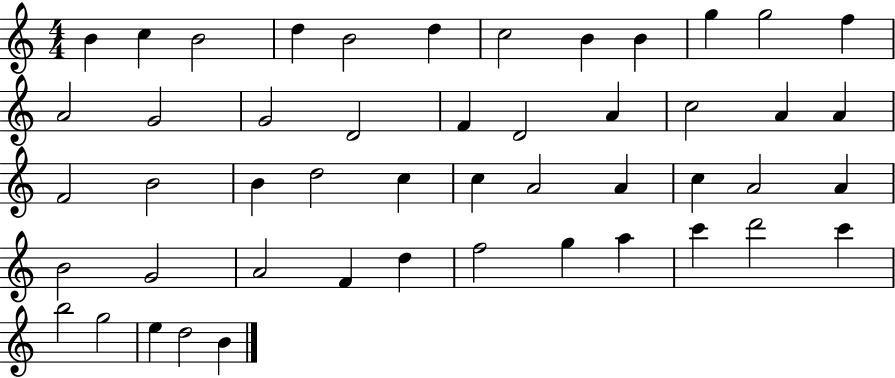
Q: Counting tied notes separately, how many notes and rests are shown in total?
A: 49